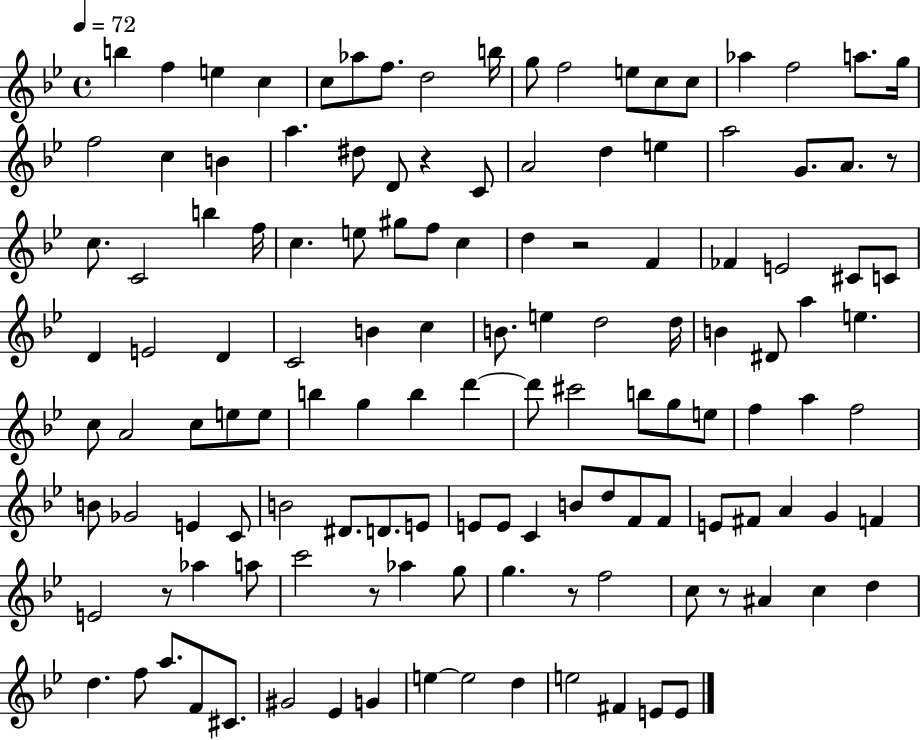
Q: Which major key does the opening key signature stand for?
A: Bb major